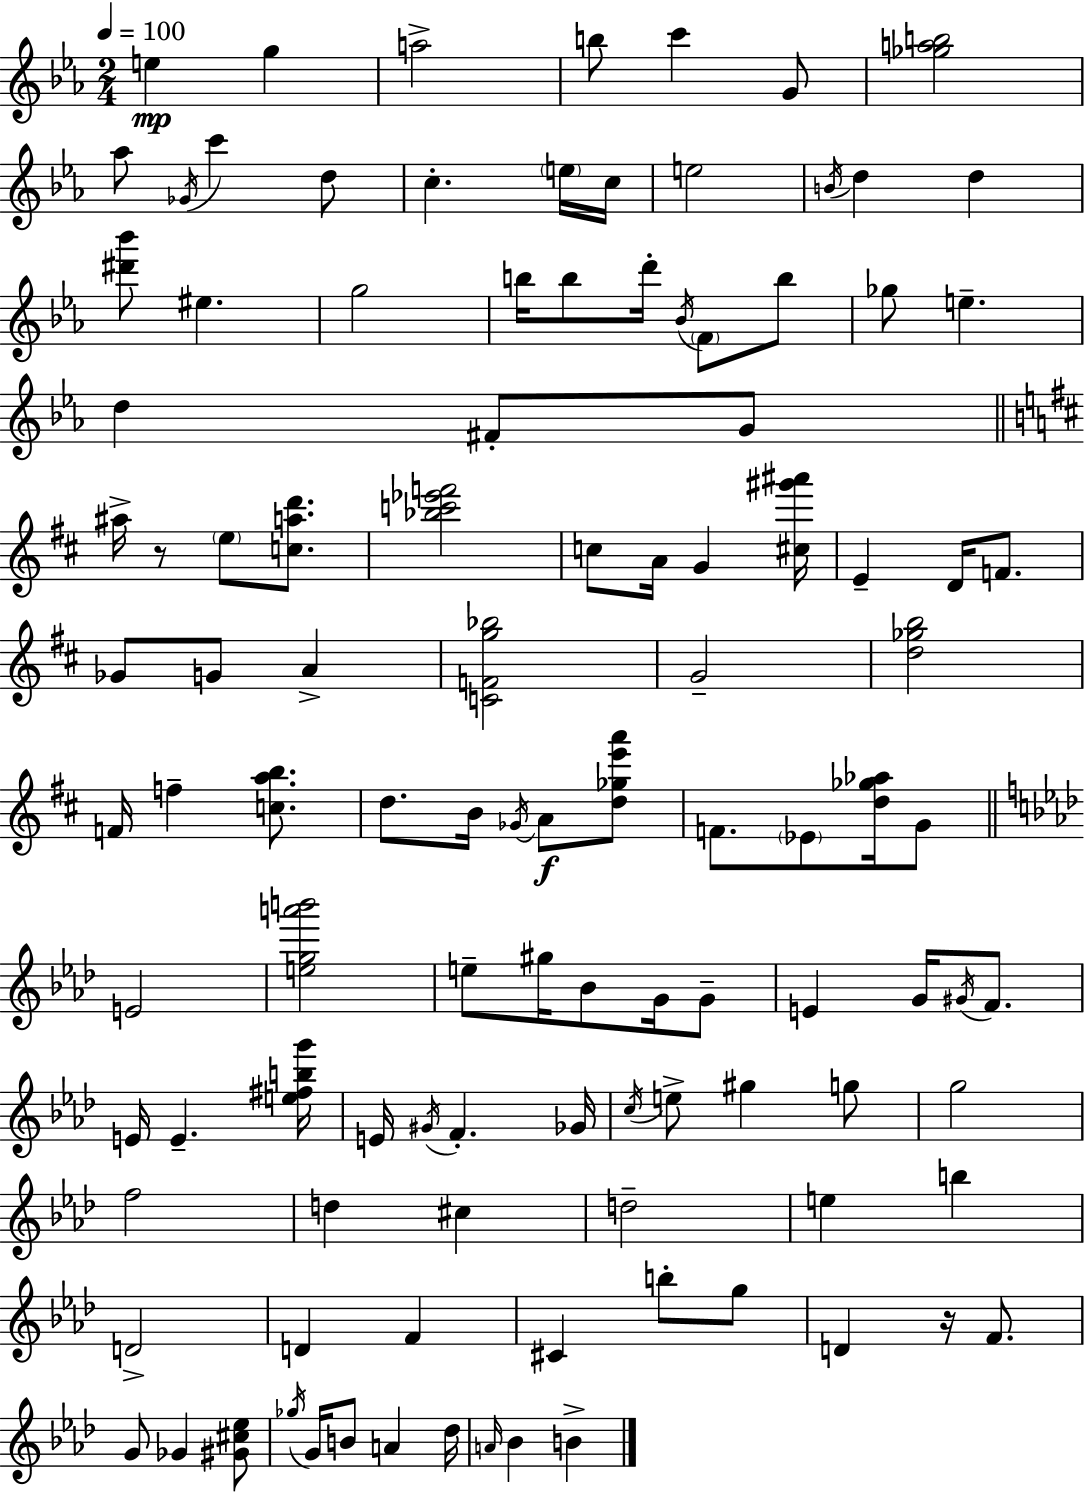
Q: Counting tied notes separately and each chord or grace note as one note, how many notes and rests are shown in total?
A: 111